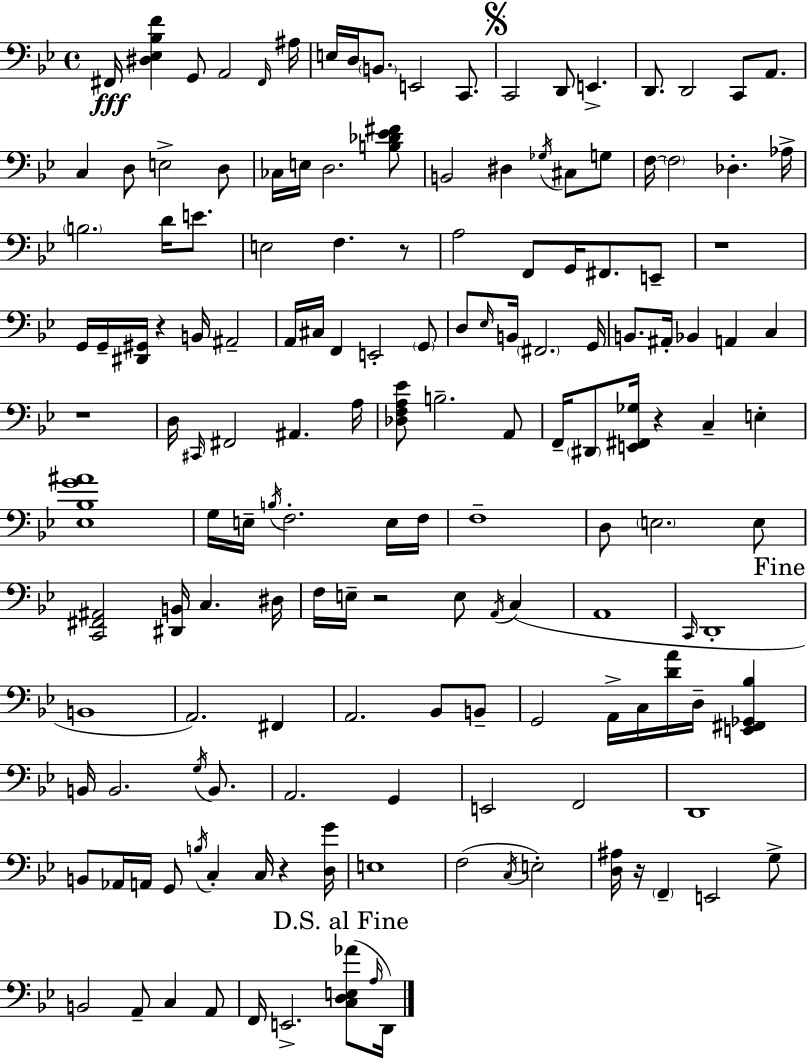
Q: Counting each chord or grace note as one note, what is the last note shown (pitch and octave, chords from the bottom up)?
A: D2